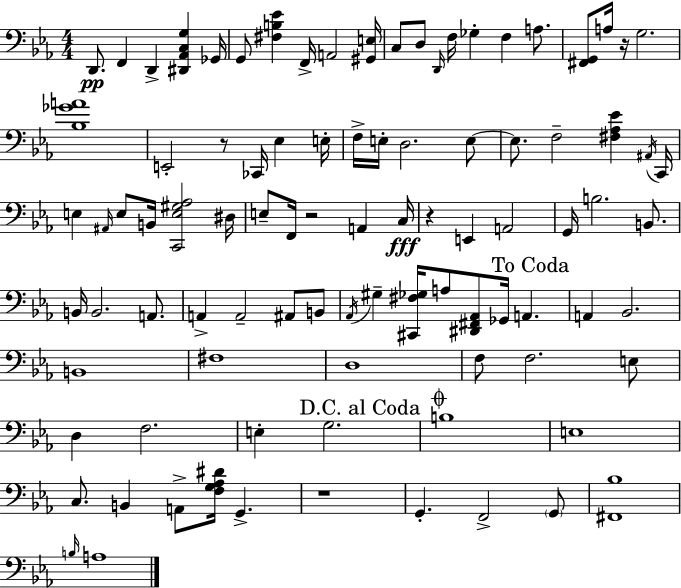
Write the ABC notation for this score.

X:1
T:
M:4/4
L:1/8
K:Eb clef=bass
!pp!D,,3/2 F,,2 !accent!D,,2 [^D,,A,,C,G,]2 _G,,/2 | G,, [^F,=B,E]2 !accent!=F,,/2 =A,,4 [^G,,=E,]/2 | C, D, {D,,/2} F,/2 ._G,2 F,2 =A,3/2 | [^F,,G,,] =A,/2 z/2 G,6 |
[B,_G=A]8 | .=E,,4 z _C,,/2 _E,2 .=E,/2 | !accent!F,/2 .=E,/2 D,6 =E,- | =E,3/2 !tenuto!F,4 [^F,A,_E]2 {/^A,,/2} C,,/2 |
=E,2 {^A,,/2} =E, =B,,/2 [C,,=E,^G,_A,]4 ^D,/2 | !tenuto!=E, F,,/2 z4 =A,,2 !fff!C,/2 | z2 =E,,2 =A,,4 | G,,/2 =B,6 =B,,3/2 |
=B,,/2 =B,,6 =A,,3/2 | !accent!=A,,2 !tenuto!=A,,4 ^A,, =B,, | {/A,,/2} !tenuto!^G,2 [^C,,^F,_G,]/2 =A, [^D,,^F,,_A,,] _G,,/2 =A,,3 "^To Coda"| =A,,2 B,,6 |
=B,,8 | ^F,8 | D,8 | F, F,6 =E, |
D,2 F,6 | .=E,2 G,6 "^D.C. al Coda"| !coda!=B,8 | =E,8 |
C,3/2 =B,,2 !accent!=A,, [F,G,_A,^D]/2 !accent!G,,3 | z8 | .G,,3 !accent!F,,4 G,, | [^F,,B,]8 |
{=B,/2} =A,8 |]